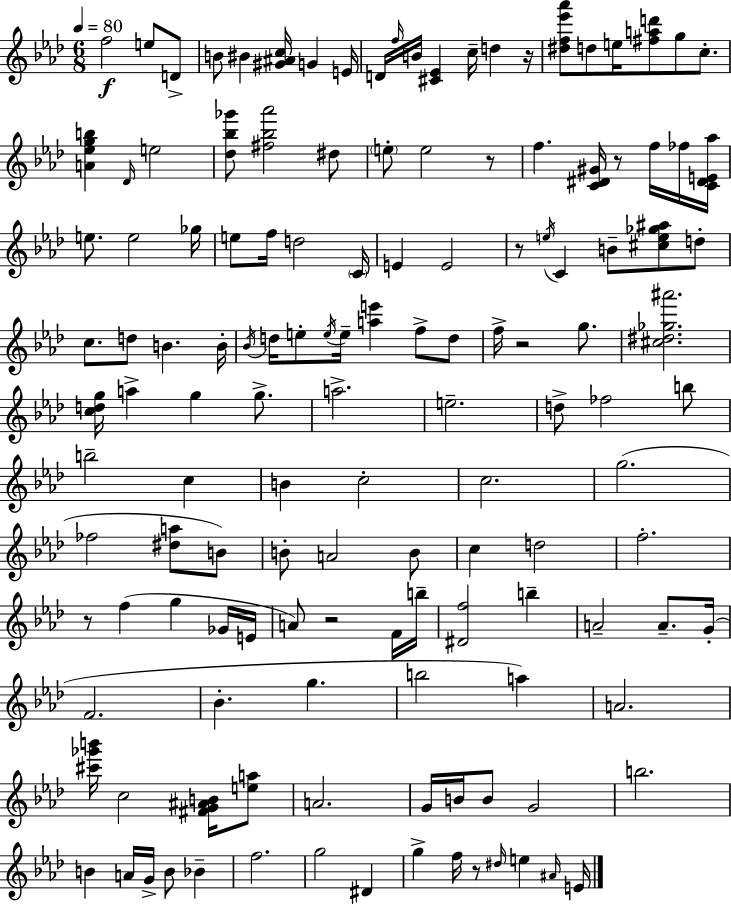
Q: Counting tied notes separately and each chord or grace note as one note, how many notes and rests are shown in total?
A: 136